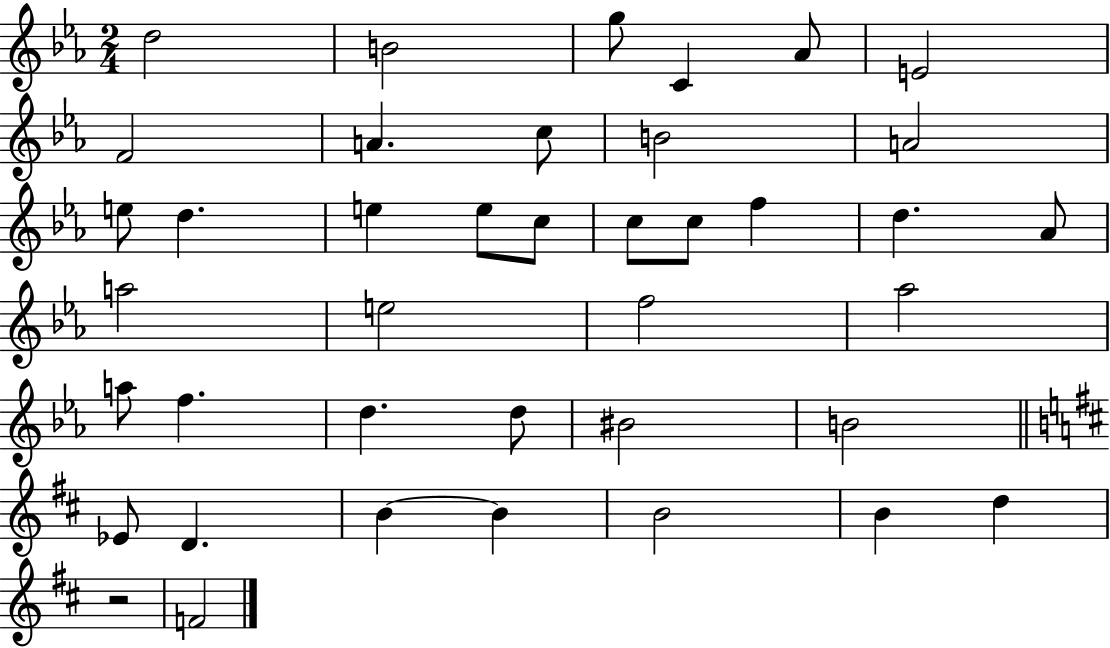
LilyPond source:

{
  \clef treble
  \numericTimeSignature
  \time 2/4
  \key ees \major
  d''2 | b'2 | g''8 c'4 aes'8 | e'2 | \break f'2 | a'4. c''8 | b'2 | a'2 | \break e''8 d''4. | e''4 e''8 c''8 | c''8 c''8 f''4 | d''4. aes'8 | \break a''2 | e''2 | f''2 | aes''2 | \break a''8 f''4. | d''4. d''8 | bis'2 | b'2 | \break \bar "||" \break \key b \minor ees'8 d'4. | b'4~ b'4 | b'2 | b'4 d''4 | \break r2 | f'2 | \bar "|."
}